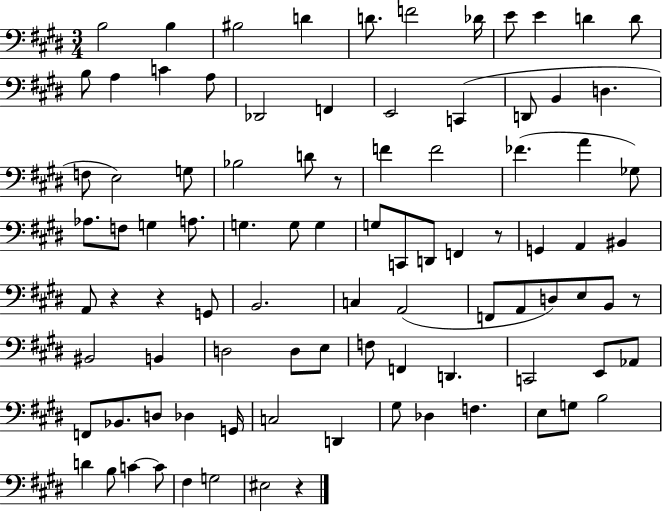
X:1
T:
M:3/4
L:1/8
K:E clef=bass
B,4 B,2 | ^B,4 =D2 | =D3/2 =F4 _D/2 | E E2 =D2 =D |
B, A,2 =C2 A, | _D,,4 =F,,2 | E,,4 (=C,,2 | =D,, B,,2 =D,3 |
=F, E,4) =G, | _B,4 =D z | =F2 =F4 | (_F3 A2 _G,) |
_A,3/2 =F, =G,2 =A,3/2 | =G,3 =G, =G,2 | =G, =C,, =D,, =F,,2 z | =G,,2 A,,2 ^B,,2 |
A,, z2 z2 =G,, | B,,6 | =C,2 (A,,4 | =F,, A,, =D,) E, B,, z |
^B,,4 =B,,2 | =D,4 =D, E, | =F, =F,,2 =D,,3 | =C,,4 E,, _A,, |
=F,, _B,,3/2 =D, _D,2 =G,,/2 | =C,4 =D,,2 | G, _D,2 =F,3 | E, =G, B,4 |
=D2 B, =C2- =C | F,2 =G,4 | ^E,4 z2 |]